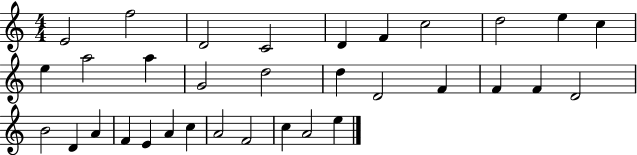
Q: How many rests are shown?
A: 0